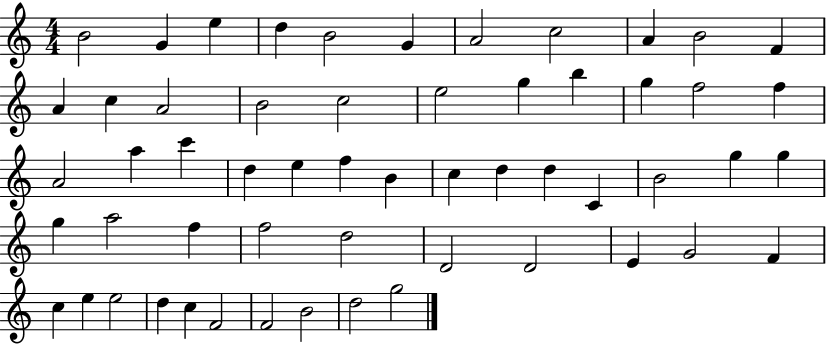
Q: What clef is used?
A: treble